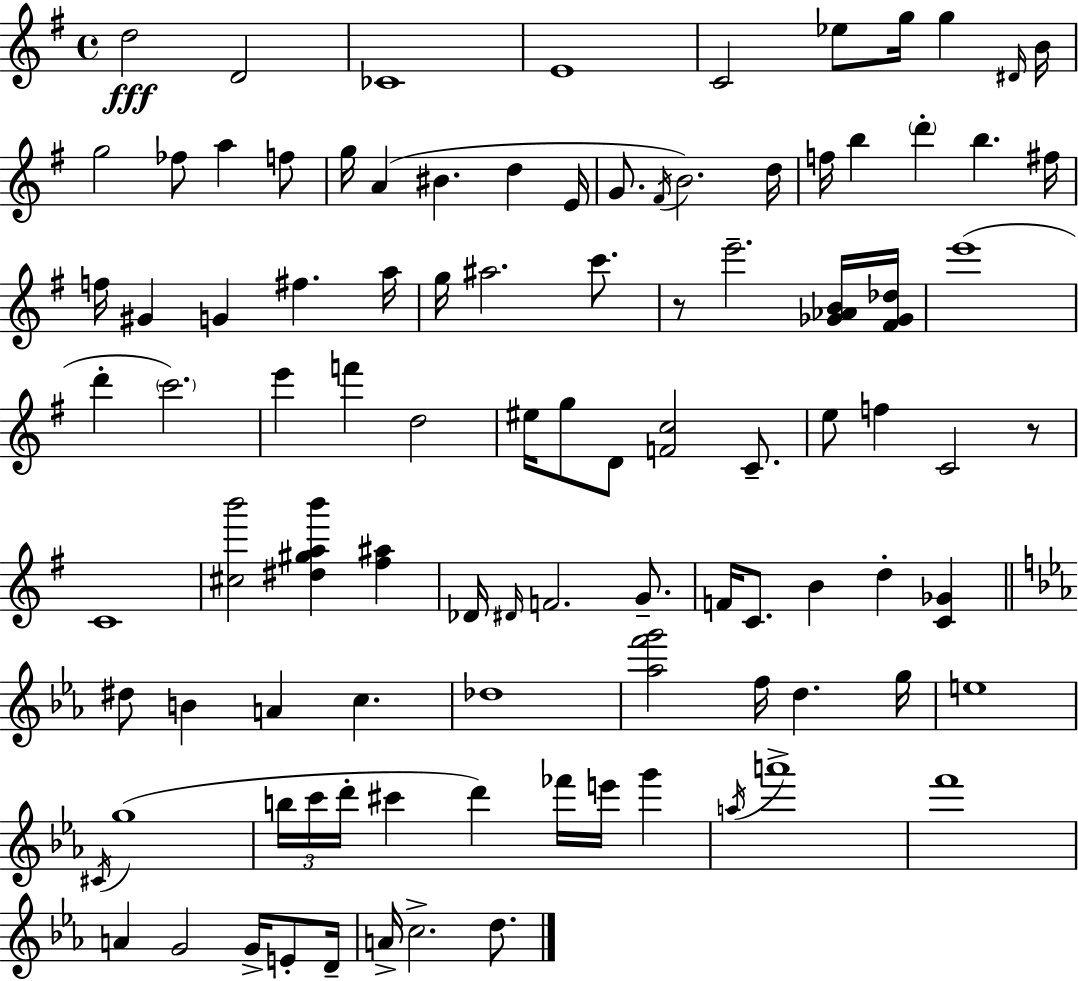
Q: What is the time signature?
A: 4/4